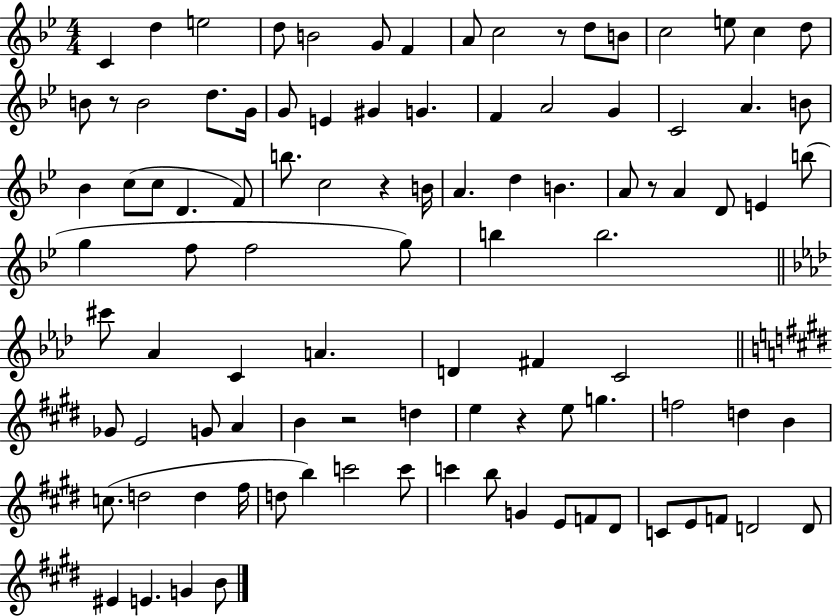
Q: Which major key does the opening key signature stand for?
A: Bb major